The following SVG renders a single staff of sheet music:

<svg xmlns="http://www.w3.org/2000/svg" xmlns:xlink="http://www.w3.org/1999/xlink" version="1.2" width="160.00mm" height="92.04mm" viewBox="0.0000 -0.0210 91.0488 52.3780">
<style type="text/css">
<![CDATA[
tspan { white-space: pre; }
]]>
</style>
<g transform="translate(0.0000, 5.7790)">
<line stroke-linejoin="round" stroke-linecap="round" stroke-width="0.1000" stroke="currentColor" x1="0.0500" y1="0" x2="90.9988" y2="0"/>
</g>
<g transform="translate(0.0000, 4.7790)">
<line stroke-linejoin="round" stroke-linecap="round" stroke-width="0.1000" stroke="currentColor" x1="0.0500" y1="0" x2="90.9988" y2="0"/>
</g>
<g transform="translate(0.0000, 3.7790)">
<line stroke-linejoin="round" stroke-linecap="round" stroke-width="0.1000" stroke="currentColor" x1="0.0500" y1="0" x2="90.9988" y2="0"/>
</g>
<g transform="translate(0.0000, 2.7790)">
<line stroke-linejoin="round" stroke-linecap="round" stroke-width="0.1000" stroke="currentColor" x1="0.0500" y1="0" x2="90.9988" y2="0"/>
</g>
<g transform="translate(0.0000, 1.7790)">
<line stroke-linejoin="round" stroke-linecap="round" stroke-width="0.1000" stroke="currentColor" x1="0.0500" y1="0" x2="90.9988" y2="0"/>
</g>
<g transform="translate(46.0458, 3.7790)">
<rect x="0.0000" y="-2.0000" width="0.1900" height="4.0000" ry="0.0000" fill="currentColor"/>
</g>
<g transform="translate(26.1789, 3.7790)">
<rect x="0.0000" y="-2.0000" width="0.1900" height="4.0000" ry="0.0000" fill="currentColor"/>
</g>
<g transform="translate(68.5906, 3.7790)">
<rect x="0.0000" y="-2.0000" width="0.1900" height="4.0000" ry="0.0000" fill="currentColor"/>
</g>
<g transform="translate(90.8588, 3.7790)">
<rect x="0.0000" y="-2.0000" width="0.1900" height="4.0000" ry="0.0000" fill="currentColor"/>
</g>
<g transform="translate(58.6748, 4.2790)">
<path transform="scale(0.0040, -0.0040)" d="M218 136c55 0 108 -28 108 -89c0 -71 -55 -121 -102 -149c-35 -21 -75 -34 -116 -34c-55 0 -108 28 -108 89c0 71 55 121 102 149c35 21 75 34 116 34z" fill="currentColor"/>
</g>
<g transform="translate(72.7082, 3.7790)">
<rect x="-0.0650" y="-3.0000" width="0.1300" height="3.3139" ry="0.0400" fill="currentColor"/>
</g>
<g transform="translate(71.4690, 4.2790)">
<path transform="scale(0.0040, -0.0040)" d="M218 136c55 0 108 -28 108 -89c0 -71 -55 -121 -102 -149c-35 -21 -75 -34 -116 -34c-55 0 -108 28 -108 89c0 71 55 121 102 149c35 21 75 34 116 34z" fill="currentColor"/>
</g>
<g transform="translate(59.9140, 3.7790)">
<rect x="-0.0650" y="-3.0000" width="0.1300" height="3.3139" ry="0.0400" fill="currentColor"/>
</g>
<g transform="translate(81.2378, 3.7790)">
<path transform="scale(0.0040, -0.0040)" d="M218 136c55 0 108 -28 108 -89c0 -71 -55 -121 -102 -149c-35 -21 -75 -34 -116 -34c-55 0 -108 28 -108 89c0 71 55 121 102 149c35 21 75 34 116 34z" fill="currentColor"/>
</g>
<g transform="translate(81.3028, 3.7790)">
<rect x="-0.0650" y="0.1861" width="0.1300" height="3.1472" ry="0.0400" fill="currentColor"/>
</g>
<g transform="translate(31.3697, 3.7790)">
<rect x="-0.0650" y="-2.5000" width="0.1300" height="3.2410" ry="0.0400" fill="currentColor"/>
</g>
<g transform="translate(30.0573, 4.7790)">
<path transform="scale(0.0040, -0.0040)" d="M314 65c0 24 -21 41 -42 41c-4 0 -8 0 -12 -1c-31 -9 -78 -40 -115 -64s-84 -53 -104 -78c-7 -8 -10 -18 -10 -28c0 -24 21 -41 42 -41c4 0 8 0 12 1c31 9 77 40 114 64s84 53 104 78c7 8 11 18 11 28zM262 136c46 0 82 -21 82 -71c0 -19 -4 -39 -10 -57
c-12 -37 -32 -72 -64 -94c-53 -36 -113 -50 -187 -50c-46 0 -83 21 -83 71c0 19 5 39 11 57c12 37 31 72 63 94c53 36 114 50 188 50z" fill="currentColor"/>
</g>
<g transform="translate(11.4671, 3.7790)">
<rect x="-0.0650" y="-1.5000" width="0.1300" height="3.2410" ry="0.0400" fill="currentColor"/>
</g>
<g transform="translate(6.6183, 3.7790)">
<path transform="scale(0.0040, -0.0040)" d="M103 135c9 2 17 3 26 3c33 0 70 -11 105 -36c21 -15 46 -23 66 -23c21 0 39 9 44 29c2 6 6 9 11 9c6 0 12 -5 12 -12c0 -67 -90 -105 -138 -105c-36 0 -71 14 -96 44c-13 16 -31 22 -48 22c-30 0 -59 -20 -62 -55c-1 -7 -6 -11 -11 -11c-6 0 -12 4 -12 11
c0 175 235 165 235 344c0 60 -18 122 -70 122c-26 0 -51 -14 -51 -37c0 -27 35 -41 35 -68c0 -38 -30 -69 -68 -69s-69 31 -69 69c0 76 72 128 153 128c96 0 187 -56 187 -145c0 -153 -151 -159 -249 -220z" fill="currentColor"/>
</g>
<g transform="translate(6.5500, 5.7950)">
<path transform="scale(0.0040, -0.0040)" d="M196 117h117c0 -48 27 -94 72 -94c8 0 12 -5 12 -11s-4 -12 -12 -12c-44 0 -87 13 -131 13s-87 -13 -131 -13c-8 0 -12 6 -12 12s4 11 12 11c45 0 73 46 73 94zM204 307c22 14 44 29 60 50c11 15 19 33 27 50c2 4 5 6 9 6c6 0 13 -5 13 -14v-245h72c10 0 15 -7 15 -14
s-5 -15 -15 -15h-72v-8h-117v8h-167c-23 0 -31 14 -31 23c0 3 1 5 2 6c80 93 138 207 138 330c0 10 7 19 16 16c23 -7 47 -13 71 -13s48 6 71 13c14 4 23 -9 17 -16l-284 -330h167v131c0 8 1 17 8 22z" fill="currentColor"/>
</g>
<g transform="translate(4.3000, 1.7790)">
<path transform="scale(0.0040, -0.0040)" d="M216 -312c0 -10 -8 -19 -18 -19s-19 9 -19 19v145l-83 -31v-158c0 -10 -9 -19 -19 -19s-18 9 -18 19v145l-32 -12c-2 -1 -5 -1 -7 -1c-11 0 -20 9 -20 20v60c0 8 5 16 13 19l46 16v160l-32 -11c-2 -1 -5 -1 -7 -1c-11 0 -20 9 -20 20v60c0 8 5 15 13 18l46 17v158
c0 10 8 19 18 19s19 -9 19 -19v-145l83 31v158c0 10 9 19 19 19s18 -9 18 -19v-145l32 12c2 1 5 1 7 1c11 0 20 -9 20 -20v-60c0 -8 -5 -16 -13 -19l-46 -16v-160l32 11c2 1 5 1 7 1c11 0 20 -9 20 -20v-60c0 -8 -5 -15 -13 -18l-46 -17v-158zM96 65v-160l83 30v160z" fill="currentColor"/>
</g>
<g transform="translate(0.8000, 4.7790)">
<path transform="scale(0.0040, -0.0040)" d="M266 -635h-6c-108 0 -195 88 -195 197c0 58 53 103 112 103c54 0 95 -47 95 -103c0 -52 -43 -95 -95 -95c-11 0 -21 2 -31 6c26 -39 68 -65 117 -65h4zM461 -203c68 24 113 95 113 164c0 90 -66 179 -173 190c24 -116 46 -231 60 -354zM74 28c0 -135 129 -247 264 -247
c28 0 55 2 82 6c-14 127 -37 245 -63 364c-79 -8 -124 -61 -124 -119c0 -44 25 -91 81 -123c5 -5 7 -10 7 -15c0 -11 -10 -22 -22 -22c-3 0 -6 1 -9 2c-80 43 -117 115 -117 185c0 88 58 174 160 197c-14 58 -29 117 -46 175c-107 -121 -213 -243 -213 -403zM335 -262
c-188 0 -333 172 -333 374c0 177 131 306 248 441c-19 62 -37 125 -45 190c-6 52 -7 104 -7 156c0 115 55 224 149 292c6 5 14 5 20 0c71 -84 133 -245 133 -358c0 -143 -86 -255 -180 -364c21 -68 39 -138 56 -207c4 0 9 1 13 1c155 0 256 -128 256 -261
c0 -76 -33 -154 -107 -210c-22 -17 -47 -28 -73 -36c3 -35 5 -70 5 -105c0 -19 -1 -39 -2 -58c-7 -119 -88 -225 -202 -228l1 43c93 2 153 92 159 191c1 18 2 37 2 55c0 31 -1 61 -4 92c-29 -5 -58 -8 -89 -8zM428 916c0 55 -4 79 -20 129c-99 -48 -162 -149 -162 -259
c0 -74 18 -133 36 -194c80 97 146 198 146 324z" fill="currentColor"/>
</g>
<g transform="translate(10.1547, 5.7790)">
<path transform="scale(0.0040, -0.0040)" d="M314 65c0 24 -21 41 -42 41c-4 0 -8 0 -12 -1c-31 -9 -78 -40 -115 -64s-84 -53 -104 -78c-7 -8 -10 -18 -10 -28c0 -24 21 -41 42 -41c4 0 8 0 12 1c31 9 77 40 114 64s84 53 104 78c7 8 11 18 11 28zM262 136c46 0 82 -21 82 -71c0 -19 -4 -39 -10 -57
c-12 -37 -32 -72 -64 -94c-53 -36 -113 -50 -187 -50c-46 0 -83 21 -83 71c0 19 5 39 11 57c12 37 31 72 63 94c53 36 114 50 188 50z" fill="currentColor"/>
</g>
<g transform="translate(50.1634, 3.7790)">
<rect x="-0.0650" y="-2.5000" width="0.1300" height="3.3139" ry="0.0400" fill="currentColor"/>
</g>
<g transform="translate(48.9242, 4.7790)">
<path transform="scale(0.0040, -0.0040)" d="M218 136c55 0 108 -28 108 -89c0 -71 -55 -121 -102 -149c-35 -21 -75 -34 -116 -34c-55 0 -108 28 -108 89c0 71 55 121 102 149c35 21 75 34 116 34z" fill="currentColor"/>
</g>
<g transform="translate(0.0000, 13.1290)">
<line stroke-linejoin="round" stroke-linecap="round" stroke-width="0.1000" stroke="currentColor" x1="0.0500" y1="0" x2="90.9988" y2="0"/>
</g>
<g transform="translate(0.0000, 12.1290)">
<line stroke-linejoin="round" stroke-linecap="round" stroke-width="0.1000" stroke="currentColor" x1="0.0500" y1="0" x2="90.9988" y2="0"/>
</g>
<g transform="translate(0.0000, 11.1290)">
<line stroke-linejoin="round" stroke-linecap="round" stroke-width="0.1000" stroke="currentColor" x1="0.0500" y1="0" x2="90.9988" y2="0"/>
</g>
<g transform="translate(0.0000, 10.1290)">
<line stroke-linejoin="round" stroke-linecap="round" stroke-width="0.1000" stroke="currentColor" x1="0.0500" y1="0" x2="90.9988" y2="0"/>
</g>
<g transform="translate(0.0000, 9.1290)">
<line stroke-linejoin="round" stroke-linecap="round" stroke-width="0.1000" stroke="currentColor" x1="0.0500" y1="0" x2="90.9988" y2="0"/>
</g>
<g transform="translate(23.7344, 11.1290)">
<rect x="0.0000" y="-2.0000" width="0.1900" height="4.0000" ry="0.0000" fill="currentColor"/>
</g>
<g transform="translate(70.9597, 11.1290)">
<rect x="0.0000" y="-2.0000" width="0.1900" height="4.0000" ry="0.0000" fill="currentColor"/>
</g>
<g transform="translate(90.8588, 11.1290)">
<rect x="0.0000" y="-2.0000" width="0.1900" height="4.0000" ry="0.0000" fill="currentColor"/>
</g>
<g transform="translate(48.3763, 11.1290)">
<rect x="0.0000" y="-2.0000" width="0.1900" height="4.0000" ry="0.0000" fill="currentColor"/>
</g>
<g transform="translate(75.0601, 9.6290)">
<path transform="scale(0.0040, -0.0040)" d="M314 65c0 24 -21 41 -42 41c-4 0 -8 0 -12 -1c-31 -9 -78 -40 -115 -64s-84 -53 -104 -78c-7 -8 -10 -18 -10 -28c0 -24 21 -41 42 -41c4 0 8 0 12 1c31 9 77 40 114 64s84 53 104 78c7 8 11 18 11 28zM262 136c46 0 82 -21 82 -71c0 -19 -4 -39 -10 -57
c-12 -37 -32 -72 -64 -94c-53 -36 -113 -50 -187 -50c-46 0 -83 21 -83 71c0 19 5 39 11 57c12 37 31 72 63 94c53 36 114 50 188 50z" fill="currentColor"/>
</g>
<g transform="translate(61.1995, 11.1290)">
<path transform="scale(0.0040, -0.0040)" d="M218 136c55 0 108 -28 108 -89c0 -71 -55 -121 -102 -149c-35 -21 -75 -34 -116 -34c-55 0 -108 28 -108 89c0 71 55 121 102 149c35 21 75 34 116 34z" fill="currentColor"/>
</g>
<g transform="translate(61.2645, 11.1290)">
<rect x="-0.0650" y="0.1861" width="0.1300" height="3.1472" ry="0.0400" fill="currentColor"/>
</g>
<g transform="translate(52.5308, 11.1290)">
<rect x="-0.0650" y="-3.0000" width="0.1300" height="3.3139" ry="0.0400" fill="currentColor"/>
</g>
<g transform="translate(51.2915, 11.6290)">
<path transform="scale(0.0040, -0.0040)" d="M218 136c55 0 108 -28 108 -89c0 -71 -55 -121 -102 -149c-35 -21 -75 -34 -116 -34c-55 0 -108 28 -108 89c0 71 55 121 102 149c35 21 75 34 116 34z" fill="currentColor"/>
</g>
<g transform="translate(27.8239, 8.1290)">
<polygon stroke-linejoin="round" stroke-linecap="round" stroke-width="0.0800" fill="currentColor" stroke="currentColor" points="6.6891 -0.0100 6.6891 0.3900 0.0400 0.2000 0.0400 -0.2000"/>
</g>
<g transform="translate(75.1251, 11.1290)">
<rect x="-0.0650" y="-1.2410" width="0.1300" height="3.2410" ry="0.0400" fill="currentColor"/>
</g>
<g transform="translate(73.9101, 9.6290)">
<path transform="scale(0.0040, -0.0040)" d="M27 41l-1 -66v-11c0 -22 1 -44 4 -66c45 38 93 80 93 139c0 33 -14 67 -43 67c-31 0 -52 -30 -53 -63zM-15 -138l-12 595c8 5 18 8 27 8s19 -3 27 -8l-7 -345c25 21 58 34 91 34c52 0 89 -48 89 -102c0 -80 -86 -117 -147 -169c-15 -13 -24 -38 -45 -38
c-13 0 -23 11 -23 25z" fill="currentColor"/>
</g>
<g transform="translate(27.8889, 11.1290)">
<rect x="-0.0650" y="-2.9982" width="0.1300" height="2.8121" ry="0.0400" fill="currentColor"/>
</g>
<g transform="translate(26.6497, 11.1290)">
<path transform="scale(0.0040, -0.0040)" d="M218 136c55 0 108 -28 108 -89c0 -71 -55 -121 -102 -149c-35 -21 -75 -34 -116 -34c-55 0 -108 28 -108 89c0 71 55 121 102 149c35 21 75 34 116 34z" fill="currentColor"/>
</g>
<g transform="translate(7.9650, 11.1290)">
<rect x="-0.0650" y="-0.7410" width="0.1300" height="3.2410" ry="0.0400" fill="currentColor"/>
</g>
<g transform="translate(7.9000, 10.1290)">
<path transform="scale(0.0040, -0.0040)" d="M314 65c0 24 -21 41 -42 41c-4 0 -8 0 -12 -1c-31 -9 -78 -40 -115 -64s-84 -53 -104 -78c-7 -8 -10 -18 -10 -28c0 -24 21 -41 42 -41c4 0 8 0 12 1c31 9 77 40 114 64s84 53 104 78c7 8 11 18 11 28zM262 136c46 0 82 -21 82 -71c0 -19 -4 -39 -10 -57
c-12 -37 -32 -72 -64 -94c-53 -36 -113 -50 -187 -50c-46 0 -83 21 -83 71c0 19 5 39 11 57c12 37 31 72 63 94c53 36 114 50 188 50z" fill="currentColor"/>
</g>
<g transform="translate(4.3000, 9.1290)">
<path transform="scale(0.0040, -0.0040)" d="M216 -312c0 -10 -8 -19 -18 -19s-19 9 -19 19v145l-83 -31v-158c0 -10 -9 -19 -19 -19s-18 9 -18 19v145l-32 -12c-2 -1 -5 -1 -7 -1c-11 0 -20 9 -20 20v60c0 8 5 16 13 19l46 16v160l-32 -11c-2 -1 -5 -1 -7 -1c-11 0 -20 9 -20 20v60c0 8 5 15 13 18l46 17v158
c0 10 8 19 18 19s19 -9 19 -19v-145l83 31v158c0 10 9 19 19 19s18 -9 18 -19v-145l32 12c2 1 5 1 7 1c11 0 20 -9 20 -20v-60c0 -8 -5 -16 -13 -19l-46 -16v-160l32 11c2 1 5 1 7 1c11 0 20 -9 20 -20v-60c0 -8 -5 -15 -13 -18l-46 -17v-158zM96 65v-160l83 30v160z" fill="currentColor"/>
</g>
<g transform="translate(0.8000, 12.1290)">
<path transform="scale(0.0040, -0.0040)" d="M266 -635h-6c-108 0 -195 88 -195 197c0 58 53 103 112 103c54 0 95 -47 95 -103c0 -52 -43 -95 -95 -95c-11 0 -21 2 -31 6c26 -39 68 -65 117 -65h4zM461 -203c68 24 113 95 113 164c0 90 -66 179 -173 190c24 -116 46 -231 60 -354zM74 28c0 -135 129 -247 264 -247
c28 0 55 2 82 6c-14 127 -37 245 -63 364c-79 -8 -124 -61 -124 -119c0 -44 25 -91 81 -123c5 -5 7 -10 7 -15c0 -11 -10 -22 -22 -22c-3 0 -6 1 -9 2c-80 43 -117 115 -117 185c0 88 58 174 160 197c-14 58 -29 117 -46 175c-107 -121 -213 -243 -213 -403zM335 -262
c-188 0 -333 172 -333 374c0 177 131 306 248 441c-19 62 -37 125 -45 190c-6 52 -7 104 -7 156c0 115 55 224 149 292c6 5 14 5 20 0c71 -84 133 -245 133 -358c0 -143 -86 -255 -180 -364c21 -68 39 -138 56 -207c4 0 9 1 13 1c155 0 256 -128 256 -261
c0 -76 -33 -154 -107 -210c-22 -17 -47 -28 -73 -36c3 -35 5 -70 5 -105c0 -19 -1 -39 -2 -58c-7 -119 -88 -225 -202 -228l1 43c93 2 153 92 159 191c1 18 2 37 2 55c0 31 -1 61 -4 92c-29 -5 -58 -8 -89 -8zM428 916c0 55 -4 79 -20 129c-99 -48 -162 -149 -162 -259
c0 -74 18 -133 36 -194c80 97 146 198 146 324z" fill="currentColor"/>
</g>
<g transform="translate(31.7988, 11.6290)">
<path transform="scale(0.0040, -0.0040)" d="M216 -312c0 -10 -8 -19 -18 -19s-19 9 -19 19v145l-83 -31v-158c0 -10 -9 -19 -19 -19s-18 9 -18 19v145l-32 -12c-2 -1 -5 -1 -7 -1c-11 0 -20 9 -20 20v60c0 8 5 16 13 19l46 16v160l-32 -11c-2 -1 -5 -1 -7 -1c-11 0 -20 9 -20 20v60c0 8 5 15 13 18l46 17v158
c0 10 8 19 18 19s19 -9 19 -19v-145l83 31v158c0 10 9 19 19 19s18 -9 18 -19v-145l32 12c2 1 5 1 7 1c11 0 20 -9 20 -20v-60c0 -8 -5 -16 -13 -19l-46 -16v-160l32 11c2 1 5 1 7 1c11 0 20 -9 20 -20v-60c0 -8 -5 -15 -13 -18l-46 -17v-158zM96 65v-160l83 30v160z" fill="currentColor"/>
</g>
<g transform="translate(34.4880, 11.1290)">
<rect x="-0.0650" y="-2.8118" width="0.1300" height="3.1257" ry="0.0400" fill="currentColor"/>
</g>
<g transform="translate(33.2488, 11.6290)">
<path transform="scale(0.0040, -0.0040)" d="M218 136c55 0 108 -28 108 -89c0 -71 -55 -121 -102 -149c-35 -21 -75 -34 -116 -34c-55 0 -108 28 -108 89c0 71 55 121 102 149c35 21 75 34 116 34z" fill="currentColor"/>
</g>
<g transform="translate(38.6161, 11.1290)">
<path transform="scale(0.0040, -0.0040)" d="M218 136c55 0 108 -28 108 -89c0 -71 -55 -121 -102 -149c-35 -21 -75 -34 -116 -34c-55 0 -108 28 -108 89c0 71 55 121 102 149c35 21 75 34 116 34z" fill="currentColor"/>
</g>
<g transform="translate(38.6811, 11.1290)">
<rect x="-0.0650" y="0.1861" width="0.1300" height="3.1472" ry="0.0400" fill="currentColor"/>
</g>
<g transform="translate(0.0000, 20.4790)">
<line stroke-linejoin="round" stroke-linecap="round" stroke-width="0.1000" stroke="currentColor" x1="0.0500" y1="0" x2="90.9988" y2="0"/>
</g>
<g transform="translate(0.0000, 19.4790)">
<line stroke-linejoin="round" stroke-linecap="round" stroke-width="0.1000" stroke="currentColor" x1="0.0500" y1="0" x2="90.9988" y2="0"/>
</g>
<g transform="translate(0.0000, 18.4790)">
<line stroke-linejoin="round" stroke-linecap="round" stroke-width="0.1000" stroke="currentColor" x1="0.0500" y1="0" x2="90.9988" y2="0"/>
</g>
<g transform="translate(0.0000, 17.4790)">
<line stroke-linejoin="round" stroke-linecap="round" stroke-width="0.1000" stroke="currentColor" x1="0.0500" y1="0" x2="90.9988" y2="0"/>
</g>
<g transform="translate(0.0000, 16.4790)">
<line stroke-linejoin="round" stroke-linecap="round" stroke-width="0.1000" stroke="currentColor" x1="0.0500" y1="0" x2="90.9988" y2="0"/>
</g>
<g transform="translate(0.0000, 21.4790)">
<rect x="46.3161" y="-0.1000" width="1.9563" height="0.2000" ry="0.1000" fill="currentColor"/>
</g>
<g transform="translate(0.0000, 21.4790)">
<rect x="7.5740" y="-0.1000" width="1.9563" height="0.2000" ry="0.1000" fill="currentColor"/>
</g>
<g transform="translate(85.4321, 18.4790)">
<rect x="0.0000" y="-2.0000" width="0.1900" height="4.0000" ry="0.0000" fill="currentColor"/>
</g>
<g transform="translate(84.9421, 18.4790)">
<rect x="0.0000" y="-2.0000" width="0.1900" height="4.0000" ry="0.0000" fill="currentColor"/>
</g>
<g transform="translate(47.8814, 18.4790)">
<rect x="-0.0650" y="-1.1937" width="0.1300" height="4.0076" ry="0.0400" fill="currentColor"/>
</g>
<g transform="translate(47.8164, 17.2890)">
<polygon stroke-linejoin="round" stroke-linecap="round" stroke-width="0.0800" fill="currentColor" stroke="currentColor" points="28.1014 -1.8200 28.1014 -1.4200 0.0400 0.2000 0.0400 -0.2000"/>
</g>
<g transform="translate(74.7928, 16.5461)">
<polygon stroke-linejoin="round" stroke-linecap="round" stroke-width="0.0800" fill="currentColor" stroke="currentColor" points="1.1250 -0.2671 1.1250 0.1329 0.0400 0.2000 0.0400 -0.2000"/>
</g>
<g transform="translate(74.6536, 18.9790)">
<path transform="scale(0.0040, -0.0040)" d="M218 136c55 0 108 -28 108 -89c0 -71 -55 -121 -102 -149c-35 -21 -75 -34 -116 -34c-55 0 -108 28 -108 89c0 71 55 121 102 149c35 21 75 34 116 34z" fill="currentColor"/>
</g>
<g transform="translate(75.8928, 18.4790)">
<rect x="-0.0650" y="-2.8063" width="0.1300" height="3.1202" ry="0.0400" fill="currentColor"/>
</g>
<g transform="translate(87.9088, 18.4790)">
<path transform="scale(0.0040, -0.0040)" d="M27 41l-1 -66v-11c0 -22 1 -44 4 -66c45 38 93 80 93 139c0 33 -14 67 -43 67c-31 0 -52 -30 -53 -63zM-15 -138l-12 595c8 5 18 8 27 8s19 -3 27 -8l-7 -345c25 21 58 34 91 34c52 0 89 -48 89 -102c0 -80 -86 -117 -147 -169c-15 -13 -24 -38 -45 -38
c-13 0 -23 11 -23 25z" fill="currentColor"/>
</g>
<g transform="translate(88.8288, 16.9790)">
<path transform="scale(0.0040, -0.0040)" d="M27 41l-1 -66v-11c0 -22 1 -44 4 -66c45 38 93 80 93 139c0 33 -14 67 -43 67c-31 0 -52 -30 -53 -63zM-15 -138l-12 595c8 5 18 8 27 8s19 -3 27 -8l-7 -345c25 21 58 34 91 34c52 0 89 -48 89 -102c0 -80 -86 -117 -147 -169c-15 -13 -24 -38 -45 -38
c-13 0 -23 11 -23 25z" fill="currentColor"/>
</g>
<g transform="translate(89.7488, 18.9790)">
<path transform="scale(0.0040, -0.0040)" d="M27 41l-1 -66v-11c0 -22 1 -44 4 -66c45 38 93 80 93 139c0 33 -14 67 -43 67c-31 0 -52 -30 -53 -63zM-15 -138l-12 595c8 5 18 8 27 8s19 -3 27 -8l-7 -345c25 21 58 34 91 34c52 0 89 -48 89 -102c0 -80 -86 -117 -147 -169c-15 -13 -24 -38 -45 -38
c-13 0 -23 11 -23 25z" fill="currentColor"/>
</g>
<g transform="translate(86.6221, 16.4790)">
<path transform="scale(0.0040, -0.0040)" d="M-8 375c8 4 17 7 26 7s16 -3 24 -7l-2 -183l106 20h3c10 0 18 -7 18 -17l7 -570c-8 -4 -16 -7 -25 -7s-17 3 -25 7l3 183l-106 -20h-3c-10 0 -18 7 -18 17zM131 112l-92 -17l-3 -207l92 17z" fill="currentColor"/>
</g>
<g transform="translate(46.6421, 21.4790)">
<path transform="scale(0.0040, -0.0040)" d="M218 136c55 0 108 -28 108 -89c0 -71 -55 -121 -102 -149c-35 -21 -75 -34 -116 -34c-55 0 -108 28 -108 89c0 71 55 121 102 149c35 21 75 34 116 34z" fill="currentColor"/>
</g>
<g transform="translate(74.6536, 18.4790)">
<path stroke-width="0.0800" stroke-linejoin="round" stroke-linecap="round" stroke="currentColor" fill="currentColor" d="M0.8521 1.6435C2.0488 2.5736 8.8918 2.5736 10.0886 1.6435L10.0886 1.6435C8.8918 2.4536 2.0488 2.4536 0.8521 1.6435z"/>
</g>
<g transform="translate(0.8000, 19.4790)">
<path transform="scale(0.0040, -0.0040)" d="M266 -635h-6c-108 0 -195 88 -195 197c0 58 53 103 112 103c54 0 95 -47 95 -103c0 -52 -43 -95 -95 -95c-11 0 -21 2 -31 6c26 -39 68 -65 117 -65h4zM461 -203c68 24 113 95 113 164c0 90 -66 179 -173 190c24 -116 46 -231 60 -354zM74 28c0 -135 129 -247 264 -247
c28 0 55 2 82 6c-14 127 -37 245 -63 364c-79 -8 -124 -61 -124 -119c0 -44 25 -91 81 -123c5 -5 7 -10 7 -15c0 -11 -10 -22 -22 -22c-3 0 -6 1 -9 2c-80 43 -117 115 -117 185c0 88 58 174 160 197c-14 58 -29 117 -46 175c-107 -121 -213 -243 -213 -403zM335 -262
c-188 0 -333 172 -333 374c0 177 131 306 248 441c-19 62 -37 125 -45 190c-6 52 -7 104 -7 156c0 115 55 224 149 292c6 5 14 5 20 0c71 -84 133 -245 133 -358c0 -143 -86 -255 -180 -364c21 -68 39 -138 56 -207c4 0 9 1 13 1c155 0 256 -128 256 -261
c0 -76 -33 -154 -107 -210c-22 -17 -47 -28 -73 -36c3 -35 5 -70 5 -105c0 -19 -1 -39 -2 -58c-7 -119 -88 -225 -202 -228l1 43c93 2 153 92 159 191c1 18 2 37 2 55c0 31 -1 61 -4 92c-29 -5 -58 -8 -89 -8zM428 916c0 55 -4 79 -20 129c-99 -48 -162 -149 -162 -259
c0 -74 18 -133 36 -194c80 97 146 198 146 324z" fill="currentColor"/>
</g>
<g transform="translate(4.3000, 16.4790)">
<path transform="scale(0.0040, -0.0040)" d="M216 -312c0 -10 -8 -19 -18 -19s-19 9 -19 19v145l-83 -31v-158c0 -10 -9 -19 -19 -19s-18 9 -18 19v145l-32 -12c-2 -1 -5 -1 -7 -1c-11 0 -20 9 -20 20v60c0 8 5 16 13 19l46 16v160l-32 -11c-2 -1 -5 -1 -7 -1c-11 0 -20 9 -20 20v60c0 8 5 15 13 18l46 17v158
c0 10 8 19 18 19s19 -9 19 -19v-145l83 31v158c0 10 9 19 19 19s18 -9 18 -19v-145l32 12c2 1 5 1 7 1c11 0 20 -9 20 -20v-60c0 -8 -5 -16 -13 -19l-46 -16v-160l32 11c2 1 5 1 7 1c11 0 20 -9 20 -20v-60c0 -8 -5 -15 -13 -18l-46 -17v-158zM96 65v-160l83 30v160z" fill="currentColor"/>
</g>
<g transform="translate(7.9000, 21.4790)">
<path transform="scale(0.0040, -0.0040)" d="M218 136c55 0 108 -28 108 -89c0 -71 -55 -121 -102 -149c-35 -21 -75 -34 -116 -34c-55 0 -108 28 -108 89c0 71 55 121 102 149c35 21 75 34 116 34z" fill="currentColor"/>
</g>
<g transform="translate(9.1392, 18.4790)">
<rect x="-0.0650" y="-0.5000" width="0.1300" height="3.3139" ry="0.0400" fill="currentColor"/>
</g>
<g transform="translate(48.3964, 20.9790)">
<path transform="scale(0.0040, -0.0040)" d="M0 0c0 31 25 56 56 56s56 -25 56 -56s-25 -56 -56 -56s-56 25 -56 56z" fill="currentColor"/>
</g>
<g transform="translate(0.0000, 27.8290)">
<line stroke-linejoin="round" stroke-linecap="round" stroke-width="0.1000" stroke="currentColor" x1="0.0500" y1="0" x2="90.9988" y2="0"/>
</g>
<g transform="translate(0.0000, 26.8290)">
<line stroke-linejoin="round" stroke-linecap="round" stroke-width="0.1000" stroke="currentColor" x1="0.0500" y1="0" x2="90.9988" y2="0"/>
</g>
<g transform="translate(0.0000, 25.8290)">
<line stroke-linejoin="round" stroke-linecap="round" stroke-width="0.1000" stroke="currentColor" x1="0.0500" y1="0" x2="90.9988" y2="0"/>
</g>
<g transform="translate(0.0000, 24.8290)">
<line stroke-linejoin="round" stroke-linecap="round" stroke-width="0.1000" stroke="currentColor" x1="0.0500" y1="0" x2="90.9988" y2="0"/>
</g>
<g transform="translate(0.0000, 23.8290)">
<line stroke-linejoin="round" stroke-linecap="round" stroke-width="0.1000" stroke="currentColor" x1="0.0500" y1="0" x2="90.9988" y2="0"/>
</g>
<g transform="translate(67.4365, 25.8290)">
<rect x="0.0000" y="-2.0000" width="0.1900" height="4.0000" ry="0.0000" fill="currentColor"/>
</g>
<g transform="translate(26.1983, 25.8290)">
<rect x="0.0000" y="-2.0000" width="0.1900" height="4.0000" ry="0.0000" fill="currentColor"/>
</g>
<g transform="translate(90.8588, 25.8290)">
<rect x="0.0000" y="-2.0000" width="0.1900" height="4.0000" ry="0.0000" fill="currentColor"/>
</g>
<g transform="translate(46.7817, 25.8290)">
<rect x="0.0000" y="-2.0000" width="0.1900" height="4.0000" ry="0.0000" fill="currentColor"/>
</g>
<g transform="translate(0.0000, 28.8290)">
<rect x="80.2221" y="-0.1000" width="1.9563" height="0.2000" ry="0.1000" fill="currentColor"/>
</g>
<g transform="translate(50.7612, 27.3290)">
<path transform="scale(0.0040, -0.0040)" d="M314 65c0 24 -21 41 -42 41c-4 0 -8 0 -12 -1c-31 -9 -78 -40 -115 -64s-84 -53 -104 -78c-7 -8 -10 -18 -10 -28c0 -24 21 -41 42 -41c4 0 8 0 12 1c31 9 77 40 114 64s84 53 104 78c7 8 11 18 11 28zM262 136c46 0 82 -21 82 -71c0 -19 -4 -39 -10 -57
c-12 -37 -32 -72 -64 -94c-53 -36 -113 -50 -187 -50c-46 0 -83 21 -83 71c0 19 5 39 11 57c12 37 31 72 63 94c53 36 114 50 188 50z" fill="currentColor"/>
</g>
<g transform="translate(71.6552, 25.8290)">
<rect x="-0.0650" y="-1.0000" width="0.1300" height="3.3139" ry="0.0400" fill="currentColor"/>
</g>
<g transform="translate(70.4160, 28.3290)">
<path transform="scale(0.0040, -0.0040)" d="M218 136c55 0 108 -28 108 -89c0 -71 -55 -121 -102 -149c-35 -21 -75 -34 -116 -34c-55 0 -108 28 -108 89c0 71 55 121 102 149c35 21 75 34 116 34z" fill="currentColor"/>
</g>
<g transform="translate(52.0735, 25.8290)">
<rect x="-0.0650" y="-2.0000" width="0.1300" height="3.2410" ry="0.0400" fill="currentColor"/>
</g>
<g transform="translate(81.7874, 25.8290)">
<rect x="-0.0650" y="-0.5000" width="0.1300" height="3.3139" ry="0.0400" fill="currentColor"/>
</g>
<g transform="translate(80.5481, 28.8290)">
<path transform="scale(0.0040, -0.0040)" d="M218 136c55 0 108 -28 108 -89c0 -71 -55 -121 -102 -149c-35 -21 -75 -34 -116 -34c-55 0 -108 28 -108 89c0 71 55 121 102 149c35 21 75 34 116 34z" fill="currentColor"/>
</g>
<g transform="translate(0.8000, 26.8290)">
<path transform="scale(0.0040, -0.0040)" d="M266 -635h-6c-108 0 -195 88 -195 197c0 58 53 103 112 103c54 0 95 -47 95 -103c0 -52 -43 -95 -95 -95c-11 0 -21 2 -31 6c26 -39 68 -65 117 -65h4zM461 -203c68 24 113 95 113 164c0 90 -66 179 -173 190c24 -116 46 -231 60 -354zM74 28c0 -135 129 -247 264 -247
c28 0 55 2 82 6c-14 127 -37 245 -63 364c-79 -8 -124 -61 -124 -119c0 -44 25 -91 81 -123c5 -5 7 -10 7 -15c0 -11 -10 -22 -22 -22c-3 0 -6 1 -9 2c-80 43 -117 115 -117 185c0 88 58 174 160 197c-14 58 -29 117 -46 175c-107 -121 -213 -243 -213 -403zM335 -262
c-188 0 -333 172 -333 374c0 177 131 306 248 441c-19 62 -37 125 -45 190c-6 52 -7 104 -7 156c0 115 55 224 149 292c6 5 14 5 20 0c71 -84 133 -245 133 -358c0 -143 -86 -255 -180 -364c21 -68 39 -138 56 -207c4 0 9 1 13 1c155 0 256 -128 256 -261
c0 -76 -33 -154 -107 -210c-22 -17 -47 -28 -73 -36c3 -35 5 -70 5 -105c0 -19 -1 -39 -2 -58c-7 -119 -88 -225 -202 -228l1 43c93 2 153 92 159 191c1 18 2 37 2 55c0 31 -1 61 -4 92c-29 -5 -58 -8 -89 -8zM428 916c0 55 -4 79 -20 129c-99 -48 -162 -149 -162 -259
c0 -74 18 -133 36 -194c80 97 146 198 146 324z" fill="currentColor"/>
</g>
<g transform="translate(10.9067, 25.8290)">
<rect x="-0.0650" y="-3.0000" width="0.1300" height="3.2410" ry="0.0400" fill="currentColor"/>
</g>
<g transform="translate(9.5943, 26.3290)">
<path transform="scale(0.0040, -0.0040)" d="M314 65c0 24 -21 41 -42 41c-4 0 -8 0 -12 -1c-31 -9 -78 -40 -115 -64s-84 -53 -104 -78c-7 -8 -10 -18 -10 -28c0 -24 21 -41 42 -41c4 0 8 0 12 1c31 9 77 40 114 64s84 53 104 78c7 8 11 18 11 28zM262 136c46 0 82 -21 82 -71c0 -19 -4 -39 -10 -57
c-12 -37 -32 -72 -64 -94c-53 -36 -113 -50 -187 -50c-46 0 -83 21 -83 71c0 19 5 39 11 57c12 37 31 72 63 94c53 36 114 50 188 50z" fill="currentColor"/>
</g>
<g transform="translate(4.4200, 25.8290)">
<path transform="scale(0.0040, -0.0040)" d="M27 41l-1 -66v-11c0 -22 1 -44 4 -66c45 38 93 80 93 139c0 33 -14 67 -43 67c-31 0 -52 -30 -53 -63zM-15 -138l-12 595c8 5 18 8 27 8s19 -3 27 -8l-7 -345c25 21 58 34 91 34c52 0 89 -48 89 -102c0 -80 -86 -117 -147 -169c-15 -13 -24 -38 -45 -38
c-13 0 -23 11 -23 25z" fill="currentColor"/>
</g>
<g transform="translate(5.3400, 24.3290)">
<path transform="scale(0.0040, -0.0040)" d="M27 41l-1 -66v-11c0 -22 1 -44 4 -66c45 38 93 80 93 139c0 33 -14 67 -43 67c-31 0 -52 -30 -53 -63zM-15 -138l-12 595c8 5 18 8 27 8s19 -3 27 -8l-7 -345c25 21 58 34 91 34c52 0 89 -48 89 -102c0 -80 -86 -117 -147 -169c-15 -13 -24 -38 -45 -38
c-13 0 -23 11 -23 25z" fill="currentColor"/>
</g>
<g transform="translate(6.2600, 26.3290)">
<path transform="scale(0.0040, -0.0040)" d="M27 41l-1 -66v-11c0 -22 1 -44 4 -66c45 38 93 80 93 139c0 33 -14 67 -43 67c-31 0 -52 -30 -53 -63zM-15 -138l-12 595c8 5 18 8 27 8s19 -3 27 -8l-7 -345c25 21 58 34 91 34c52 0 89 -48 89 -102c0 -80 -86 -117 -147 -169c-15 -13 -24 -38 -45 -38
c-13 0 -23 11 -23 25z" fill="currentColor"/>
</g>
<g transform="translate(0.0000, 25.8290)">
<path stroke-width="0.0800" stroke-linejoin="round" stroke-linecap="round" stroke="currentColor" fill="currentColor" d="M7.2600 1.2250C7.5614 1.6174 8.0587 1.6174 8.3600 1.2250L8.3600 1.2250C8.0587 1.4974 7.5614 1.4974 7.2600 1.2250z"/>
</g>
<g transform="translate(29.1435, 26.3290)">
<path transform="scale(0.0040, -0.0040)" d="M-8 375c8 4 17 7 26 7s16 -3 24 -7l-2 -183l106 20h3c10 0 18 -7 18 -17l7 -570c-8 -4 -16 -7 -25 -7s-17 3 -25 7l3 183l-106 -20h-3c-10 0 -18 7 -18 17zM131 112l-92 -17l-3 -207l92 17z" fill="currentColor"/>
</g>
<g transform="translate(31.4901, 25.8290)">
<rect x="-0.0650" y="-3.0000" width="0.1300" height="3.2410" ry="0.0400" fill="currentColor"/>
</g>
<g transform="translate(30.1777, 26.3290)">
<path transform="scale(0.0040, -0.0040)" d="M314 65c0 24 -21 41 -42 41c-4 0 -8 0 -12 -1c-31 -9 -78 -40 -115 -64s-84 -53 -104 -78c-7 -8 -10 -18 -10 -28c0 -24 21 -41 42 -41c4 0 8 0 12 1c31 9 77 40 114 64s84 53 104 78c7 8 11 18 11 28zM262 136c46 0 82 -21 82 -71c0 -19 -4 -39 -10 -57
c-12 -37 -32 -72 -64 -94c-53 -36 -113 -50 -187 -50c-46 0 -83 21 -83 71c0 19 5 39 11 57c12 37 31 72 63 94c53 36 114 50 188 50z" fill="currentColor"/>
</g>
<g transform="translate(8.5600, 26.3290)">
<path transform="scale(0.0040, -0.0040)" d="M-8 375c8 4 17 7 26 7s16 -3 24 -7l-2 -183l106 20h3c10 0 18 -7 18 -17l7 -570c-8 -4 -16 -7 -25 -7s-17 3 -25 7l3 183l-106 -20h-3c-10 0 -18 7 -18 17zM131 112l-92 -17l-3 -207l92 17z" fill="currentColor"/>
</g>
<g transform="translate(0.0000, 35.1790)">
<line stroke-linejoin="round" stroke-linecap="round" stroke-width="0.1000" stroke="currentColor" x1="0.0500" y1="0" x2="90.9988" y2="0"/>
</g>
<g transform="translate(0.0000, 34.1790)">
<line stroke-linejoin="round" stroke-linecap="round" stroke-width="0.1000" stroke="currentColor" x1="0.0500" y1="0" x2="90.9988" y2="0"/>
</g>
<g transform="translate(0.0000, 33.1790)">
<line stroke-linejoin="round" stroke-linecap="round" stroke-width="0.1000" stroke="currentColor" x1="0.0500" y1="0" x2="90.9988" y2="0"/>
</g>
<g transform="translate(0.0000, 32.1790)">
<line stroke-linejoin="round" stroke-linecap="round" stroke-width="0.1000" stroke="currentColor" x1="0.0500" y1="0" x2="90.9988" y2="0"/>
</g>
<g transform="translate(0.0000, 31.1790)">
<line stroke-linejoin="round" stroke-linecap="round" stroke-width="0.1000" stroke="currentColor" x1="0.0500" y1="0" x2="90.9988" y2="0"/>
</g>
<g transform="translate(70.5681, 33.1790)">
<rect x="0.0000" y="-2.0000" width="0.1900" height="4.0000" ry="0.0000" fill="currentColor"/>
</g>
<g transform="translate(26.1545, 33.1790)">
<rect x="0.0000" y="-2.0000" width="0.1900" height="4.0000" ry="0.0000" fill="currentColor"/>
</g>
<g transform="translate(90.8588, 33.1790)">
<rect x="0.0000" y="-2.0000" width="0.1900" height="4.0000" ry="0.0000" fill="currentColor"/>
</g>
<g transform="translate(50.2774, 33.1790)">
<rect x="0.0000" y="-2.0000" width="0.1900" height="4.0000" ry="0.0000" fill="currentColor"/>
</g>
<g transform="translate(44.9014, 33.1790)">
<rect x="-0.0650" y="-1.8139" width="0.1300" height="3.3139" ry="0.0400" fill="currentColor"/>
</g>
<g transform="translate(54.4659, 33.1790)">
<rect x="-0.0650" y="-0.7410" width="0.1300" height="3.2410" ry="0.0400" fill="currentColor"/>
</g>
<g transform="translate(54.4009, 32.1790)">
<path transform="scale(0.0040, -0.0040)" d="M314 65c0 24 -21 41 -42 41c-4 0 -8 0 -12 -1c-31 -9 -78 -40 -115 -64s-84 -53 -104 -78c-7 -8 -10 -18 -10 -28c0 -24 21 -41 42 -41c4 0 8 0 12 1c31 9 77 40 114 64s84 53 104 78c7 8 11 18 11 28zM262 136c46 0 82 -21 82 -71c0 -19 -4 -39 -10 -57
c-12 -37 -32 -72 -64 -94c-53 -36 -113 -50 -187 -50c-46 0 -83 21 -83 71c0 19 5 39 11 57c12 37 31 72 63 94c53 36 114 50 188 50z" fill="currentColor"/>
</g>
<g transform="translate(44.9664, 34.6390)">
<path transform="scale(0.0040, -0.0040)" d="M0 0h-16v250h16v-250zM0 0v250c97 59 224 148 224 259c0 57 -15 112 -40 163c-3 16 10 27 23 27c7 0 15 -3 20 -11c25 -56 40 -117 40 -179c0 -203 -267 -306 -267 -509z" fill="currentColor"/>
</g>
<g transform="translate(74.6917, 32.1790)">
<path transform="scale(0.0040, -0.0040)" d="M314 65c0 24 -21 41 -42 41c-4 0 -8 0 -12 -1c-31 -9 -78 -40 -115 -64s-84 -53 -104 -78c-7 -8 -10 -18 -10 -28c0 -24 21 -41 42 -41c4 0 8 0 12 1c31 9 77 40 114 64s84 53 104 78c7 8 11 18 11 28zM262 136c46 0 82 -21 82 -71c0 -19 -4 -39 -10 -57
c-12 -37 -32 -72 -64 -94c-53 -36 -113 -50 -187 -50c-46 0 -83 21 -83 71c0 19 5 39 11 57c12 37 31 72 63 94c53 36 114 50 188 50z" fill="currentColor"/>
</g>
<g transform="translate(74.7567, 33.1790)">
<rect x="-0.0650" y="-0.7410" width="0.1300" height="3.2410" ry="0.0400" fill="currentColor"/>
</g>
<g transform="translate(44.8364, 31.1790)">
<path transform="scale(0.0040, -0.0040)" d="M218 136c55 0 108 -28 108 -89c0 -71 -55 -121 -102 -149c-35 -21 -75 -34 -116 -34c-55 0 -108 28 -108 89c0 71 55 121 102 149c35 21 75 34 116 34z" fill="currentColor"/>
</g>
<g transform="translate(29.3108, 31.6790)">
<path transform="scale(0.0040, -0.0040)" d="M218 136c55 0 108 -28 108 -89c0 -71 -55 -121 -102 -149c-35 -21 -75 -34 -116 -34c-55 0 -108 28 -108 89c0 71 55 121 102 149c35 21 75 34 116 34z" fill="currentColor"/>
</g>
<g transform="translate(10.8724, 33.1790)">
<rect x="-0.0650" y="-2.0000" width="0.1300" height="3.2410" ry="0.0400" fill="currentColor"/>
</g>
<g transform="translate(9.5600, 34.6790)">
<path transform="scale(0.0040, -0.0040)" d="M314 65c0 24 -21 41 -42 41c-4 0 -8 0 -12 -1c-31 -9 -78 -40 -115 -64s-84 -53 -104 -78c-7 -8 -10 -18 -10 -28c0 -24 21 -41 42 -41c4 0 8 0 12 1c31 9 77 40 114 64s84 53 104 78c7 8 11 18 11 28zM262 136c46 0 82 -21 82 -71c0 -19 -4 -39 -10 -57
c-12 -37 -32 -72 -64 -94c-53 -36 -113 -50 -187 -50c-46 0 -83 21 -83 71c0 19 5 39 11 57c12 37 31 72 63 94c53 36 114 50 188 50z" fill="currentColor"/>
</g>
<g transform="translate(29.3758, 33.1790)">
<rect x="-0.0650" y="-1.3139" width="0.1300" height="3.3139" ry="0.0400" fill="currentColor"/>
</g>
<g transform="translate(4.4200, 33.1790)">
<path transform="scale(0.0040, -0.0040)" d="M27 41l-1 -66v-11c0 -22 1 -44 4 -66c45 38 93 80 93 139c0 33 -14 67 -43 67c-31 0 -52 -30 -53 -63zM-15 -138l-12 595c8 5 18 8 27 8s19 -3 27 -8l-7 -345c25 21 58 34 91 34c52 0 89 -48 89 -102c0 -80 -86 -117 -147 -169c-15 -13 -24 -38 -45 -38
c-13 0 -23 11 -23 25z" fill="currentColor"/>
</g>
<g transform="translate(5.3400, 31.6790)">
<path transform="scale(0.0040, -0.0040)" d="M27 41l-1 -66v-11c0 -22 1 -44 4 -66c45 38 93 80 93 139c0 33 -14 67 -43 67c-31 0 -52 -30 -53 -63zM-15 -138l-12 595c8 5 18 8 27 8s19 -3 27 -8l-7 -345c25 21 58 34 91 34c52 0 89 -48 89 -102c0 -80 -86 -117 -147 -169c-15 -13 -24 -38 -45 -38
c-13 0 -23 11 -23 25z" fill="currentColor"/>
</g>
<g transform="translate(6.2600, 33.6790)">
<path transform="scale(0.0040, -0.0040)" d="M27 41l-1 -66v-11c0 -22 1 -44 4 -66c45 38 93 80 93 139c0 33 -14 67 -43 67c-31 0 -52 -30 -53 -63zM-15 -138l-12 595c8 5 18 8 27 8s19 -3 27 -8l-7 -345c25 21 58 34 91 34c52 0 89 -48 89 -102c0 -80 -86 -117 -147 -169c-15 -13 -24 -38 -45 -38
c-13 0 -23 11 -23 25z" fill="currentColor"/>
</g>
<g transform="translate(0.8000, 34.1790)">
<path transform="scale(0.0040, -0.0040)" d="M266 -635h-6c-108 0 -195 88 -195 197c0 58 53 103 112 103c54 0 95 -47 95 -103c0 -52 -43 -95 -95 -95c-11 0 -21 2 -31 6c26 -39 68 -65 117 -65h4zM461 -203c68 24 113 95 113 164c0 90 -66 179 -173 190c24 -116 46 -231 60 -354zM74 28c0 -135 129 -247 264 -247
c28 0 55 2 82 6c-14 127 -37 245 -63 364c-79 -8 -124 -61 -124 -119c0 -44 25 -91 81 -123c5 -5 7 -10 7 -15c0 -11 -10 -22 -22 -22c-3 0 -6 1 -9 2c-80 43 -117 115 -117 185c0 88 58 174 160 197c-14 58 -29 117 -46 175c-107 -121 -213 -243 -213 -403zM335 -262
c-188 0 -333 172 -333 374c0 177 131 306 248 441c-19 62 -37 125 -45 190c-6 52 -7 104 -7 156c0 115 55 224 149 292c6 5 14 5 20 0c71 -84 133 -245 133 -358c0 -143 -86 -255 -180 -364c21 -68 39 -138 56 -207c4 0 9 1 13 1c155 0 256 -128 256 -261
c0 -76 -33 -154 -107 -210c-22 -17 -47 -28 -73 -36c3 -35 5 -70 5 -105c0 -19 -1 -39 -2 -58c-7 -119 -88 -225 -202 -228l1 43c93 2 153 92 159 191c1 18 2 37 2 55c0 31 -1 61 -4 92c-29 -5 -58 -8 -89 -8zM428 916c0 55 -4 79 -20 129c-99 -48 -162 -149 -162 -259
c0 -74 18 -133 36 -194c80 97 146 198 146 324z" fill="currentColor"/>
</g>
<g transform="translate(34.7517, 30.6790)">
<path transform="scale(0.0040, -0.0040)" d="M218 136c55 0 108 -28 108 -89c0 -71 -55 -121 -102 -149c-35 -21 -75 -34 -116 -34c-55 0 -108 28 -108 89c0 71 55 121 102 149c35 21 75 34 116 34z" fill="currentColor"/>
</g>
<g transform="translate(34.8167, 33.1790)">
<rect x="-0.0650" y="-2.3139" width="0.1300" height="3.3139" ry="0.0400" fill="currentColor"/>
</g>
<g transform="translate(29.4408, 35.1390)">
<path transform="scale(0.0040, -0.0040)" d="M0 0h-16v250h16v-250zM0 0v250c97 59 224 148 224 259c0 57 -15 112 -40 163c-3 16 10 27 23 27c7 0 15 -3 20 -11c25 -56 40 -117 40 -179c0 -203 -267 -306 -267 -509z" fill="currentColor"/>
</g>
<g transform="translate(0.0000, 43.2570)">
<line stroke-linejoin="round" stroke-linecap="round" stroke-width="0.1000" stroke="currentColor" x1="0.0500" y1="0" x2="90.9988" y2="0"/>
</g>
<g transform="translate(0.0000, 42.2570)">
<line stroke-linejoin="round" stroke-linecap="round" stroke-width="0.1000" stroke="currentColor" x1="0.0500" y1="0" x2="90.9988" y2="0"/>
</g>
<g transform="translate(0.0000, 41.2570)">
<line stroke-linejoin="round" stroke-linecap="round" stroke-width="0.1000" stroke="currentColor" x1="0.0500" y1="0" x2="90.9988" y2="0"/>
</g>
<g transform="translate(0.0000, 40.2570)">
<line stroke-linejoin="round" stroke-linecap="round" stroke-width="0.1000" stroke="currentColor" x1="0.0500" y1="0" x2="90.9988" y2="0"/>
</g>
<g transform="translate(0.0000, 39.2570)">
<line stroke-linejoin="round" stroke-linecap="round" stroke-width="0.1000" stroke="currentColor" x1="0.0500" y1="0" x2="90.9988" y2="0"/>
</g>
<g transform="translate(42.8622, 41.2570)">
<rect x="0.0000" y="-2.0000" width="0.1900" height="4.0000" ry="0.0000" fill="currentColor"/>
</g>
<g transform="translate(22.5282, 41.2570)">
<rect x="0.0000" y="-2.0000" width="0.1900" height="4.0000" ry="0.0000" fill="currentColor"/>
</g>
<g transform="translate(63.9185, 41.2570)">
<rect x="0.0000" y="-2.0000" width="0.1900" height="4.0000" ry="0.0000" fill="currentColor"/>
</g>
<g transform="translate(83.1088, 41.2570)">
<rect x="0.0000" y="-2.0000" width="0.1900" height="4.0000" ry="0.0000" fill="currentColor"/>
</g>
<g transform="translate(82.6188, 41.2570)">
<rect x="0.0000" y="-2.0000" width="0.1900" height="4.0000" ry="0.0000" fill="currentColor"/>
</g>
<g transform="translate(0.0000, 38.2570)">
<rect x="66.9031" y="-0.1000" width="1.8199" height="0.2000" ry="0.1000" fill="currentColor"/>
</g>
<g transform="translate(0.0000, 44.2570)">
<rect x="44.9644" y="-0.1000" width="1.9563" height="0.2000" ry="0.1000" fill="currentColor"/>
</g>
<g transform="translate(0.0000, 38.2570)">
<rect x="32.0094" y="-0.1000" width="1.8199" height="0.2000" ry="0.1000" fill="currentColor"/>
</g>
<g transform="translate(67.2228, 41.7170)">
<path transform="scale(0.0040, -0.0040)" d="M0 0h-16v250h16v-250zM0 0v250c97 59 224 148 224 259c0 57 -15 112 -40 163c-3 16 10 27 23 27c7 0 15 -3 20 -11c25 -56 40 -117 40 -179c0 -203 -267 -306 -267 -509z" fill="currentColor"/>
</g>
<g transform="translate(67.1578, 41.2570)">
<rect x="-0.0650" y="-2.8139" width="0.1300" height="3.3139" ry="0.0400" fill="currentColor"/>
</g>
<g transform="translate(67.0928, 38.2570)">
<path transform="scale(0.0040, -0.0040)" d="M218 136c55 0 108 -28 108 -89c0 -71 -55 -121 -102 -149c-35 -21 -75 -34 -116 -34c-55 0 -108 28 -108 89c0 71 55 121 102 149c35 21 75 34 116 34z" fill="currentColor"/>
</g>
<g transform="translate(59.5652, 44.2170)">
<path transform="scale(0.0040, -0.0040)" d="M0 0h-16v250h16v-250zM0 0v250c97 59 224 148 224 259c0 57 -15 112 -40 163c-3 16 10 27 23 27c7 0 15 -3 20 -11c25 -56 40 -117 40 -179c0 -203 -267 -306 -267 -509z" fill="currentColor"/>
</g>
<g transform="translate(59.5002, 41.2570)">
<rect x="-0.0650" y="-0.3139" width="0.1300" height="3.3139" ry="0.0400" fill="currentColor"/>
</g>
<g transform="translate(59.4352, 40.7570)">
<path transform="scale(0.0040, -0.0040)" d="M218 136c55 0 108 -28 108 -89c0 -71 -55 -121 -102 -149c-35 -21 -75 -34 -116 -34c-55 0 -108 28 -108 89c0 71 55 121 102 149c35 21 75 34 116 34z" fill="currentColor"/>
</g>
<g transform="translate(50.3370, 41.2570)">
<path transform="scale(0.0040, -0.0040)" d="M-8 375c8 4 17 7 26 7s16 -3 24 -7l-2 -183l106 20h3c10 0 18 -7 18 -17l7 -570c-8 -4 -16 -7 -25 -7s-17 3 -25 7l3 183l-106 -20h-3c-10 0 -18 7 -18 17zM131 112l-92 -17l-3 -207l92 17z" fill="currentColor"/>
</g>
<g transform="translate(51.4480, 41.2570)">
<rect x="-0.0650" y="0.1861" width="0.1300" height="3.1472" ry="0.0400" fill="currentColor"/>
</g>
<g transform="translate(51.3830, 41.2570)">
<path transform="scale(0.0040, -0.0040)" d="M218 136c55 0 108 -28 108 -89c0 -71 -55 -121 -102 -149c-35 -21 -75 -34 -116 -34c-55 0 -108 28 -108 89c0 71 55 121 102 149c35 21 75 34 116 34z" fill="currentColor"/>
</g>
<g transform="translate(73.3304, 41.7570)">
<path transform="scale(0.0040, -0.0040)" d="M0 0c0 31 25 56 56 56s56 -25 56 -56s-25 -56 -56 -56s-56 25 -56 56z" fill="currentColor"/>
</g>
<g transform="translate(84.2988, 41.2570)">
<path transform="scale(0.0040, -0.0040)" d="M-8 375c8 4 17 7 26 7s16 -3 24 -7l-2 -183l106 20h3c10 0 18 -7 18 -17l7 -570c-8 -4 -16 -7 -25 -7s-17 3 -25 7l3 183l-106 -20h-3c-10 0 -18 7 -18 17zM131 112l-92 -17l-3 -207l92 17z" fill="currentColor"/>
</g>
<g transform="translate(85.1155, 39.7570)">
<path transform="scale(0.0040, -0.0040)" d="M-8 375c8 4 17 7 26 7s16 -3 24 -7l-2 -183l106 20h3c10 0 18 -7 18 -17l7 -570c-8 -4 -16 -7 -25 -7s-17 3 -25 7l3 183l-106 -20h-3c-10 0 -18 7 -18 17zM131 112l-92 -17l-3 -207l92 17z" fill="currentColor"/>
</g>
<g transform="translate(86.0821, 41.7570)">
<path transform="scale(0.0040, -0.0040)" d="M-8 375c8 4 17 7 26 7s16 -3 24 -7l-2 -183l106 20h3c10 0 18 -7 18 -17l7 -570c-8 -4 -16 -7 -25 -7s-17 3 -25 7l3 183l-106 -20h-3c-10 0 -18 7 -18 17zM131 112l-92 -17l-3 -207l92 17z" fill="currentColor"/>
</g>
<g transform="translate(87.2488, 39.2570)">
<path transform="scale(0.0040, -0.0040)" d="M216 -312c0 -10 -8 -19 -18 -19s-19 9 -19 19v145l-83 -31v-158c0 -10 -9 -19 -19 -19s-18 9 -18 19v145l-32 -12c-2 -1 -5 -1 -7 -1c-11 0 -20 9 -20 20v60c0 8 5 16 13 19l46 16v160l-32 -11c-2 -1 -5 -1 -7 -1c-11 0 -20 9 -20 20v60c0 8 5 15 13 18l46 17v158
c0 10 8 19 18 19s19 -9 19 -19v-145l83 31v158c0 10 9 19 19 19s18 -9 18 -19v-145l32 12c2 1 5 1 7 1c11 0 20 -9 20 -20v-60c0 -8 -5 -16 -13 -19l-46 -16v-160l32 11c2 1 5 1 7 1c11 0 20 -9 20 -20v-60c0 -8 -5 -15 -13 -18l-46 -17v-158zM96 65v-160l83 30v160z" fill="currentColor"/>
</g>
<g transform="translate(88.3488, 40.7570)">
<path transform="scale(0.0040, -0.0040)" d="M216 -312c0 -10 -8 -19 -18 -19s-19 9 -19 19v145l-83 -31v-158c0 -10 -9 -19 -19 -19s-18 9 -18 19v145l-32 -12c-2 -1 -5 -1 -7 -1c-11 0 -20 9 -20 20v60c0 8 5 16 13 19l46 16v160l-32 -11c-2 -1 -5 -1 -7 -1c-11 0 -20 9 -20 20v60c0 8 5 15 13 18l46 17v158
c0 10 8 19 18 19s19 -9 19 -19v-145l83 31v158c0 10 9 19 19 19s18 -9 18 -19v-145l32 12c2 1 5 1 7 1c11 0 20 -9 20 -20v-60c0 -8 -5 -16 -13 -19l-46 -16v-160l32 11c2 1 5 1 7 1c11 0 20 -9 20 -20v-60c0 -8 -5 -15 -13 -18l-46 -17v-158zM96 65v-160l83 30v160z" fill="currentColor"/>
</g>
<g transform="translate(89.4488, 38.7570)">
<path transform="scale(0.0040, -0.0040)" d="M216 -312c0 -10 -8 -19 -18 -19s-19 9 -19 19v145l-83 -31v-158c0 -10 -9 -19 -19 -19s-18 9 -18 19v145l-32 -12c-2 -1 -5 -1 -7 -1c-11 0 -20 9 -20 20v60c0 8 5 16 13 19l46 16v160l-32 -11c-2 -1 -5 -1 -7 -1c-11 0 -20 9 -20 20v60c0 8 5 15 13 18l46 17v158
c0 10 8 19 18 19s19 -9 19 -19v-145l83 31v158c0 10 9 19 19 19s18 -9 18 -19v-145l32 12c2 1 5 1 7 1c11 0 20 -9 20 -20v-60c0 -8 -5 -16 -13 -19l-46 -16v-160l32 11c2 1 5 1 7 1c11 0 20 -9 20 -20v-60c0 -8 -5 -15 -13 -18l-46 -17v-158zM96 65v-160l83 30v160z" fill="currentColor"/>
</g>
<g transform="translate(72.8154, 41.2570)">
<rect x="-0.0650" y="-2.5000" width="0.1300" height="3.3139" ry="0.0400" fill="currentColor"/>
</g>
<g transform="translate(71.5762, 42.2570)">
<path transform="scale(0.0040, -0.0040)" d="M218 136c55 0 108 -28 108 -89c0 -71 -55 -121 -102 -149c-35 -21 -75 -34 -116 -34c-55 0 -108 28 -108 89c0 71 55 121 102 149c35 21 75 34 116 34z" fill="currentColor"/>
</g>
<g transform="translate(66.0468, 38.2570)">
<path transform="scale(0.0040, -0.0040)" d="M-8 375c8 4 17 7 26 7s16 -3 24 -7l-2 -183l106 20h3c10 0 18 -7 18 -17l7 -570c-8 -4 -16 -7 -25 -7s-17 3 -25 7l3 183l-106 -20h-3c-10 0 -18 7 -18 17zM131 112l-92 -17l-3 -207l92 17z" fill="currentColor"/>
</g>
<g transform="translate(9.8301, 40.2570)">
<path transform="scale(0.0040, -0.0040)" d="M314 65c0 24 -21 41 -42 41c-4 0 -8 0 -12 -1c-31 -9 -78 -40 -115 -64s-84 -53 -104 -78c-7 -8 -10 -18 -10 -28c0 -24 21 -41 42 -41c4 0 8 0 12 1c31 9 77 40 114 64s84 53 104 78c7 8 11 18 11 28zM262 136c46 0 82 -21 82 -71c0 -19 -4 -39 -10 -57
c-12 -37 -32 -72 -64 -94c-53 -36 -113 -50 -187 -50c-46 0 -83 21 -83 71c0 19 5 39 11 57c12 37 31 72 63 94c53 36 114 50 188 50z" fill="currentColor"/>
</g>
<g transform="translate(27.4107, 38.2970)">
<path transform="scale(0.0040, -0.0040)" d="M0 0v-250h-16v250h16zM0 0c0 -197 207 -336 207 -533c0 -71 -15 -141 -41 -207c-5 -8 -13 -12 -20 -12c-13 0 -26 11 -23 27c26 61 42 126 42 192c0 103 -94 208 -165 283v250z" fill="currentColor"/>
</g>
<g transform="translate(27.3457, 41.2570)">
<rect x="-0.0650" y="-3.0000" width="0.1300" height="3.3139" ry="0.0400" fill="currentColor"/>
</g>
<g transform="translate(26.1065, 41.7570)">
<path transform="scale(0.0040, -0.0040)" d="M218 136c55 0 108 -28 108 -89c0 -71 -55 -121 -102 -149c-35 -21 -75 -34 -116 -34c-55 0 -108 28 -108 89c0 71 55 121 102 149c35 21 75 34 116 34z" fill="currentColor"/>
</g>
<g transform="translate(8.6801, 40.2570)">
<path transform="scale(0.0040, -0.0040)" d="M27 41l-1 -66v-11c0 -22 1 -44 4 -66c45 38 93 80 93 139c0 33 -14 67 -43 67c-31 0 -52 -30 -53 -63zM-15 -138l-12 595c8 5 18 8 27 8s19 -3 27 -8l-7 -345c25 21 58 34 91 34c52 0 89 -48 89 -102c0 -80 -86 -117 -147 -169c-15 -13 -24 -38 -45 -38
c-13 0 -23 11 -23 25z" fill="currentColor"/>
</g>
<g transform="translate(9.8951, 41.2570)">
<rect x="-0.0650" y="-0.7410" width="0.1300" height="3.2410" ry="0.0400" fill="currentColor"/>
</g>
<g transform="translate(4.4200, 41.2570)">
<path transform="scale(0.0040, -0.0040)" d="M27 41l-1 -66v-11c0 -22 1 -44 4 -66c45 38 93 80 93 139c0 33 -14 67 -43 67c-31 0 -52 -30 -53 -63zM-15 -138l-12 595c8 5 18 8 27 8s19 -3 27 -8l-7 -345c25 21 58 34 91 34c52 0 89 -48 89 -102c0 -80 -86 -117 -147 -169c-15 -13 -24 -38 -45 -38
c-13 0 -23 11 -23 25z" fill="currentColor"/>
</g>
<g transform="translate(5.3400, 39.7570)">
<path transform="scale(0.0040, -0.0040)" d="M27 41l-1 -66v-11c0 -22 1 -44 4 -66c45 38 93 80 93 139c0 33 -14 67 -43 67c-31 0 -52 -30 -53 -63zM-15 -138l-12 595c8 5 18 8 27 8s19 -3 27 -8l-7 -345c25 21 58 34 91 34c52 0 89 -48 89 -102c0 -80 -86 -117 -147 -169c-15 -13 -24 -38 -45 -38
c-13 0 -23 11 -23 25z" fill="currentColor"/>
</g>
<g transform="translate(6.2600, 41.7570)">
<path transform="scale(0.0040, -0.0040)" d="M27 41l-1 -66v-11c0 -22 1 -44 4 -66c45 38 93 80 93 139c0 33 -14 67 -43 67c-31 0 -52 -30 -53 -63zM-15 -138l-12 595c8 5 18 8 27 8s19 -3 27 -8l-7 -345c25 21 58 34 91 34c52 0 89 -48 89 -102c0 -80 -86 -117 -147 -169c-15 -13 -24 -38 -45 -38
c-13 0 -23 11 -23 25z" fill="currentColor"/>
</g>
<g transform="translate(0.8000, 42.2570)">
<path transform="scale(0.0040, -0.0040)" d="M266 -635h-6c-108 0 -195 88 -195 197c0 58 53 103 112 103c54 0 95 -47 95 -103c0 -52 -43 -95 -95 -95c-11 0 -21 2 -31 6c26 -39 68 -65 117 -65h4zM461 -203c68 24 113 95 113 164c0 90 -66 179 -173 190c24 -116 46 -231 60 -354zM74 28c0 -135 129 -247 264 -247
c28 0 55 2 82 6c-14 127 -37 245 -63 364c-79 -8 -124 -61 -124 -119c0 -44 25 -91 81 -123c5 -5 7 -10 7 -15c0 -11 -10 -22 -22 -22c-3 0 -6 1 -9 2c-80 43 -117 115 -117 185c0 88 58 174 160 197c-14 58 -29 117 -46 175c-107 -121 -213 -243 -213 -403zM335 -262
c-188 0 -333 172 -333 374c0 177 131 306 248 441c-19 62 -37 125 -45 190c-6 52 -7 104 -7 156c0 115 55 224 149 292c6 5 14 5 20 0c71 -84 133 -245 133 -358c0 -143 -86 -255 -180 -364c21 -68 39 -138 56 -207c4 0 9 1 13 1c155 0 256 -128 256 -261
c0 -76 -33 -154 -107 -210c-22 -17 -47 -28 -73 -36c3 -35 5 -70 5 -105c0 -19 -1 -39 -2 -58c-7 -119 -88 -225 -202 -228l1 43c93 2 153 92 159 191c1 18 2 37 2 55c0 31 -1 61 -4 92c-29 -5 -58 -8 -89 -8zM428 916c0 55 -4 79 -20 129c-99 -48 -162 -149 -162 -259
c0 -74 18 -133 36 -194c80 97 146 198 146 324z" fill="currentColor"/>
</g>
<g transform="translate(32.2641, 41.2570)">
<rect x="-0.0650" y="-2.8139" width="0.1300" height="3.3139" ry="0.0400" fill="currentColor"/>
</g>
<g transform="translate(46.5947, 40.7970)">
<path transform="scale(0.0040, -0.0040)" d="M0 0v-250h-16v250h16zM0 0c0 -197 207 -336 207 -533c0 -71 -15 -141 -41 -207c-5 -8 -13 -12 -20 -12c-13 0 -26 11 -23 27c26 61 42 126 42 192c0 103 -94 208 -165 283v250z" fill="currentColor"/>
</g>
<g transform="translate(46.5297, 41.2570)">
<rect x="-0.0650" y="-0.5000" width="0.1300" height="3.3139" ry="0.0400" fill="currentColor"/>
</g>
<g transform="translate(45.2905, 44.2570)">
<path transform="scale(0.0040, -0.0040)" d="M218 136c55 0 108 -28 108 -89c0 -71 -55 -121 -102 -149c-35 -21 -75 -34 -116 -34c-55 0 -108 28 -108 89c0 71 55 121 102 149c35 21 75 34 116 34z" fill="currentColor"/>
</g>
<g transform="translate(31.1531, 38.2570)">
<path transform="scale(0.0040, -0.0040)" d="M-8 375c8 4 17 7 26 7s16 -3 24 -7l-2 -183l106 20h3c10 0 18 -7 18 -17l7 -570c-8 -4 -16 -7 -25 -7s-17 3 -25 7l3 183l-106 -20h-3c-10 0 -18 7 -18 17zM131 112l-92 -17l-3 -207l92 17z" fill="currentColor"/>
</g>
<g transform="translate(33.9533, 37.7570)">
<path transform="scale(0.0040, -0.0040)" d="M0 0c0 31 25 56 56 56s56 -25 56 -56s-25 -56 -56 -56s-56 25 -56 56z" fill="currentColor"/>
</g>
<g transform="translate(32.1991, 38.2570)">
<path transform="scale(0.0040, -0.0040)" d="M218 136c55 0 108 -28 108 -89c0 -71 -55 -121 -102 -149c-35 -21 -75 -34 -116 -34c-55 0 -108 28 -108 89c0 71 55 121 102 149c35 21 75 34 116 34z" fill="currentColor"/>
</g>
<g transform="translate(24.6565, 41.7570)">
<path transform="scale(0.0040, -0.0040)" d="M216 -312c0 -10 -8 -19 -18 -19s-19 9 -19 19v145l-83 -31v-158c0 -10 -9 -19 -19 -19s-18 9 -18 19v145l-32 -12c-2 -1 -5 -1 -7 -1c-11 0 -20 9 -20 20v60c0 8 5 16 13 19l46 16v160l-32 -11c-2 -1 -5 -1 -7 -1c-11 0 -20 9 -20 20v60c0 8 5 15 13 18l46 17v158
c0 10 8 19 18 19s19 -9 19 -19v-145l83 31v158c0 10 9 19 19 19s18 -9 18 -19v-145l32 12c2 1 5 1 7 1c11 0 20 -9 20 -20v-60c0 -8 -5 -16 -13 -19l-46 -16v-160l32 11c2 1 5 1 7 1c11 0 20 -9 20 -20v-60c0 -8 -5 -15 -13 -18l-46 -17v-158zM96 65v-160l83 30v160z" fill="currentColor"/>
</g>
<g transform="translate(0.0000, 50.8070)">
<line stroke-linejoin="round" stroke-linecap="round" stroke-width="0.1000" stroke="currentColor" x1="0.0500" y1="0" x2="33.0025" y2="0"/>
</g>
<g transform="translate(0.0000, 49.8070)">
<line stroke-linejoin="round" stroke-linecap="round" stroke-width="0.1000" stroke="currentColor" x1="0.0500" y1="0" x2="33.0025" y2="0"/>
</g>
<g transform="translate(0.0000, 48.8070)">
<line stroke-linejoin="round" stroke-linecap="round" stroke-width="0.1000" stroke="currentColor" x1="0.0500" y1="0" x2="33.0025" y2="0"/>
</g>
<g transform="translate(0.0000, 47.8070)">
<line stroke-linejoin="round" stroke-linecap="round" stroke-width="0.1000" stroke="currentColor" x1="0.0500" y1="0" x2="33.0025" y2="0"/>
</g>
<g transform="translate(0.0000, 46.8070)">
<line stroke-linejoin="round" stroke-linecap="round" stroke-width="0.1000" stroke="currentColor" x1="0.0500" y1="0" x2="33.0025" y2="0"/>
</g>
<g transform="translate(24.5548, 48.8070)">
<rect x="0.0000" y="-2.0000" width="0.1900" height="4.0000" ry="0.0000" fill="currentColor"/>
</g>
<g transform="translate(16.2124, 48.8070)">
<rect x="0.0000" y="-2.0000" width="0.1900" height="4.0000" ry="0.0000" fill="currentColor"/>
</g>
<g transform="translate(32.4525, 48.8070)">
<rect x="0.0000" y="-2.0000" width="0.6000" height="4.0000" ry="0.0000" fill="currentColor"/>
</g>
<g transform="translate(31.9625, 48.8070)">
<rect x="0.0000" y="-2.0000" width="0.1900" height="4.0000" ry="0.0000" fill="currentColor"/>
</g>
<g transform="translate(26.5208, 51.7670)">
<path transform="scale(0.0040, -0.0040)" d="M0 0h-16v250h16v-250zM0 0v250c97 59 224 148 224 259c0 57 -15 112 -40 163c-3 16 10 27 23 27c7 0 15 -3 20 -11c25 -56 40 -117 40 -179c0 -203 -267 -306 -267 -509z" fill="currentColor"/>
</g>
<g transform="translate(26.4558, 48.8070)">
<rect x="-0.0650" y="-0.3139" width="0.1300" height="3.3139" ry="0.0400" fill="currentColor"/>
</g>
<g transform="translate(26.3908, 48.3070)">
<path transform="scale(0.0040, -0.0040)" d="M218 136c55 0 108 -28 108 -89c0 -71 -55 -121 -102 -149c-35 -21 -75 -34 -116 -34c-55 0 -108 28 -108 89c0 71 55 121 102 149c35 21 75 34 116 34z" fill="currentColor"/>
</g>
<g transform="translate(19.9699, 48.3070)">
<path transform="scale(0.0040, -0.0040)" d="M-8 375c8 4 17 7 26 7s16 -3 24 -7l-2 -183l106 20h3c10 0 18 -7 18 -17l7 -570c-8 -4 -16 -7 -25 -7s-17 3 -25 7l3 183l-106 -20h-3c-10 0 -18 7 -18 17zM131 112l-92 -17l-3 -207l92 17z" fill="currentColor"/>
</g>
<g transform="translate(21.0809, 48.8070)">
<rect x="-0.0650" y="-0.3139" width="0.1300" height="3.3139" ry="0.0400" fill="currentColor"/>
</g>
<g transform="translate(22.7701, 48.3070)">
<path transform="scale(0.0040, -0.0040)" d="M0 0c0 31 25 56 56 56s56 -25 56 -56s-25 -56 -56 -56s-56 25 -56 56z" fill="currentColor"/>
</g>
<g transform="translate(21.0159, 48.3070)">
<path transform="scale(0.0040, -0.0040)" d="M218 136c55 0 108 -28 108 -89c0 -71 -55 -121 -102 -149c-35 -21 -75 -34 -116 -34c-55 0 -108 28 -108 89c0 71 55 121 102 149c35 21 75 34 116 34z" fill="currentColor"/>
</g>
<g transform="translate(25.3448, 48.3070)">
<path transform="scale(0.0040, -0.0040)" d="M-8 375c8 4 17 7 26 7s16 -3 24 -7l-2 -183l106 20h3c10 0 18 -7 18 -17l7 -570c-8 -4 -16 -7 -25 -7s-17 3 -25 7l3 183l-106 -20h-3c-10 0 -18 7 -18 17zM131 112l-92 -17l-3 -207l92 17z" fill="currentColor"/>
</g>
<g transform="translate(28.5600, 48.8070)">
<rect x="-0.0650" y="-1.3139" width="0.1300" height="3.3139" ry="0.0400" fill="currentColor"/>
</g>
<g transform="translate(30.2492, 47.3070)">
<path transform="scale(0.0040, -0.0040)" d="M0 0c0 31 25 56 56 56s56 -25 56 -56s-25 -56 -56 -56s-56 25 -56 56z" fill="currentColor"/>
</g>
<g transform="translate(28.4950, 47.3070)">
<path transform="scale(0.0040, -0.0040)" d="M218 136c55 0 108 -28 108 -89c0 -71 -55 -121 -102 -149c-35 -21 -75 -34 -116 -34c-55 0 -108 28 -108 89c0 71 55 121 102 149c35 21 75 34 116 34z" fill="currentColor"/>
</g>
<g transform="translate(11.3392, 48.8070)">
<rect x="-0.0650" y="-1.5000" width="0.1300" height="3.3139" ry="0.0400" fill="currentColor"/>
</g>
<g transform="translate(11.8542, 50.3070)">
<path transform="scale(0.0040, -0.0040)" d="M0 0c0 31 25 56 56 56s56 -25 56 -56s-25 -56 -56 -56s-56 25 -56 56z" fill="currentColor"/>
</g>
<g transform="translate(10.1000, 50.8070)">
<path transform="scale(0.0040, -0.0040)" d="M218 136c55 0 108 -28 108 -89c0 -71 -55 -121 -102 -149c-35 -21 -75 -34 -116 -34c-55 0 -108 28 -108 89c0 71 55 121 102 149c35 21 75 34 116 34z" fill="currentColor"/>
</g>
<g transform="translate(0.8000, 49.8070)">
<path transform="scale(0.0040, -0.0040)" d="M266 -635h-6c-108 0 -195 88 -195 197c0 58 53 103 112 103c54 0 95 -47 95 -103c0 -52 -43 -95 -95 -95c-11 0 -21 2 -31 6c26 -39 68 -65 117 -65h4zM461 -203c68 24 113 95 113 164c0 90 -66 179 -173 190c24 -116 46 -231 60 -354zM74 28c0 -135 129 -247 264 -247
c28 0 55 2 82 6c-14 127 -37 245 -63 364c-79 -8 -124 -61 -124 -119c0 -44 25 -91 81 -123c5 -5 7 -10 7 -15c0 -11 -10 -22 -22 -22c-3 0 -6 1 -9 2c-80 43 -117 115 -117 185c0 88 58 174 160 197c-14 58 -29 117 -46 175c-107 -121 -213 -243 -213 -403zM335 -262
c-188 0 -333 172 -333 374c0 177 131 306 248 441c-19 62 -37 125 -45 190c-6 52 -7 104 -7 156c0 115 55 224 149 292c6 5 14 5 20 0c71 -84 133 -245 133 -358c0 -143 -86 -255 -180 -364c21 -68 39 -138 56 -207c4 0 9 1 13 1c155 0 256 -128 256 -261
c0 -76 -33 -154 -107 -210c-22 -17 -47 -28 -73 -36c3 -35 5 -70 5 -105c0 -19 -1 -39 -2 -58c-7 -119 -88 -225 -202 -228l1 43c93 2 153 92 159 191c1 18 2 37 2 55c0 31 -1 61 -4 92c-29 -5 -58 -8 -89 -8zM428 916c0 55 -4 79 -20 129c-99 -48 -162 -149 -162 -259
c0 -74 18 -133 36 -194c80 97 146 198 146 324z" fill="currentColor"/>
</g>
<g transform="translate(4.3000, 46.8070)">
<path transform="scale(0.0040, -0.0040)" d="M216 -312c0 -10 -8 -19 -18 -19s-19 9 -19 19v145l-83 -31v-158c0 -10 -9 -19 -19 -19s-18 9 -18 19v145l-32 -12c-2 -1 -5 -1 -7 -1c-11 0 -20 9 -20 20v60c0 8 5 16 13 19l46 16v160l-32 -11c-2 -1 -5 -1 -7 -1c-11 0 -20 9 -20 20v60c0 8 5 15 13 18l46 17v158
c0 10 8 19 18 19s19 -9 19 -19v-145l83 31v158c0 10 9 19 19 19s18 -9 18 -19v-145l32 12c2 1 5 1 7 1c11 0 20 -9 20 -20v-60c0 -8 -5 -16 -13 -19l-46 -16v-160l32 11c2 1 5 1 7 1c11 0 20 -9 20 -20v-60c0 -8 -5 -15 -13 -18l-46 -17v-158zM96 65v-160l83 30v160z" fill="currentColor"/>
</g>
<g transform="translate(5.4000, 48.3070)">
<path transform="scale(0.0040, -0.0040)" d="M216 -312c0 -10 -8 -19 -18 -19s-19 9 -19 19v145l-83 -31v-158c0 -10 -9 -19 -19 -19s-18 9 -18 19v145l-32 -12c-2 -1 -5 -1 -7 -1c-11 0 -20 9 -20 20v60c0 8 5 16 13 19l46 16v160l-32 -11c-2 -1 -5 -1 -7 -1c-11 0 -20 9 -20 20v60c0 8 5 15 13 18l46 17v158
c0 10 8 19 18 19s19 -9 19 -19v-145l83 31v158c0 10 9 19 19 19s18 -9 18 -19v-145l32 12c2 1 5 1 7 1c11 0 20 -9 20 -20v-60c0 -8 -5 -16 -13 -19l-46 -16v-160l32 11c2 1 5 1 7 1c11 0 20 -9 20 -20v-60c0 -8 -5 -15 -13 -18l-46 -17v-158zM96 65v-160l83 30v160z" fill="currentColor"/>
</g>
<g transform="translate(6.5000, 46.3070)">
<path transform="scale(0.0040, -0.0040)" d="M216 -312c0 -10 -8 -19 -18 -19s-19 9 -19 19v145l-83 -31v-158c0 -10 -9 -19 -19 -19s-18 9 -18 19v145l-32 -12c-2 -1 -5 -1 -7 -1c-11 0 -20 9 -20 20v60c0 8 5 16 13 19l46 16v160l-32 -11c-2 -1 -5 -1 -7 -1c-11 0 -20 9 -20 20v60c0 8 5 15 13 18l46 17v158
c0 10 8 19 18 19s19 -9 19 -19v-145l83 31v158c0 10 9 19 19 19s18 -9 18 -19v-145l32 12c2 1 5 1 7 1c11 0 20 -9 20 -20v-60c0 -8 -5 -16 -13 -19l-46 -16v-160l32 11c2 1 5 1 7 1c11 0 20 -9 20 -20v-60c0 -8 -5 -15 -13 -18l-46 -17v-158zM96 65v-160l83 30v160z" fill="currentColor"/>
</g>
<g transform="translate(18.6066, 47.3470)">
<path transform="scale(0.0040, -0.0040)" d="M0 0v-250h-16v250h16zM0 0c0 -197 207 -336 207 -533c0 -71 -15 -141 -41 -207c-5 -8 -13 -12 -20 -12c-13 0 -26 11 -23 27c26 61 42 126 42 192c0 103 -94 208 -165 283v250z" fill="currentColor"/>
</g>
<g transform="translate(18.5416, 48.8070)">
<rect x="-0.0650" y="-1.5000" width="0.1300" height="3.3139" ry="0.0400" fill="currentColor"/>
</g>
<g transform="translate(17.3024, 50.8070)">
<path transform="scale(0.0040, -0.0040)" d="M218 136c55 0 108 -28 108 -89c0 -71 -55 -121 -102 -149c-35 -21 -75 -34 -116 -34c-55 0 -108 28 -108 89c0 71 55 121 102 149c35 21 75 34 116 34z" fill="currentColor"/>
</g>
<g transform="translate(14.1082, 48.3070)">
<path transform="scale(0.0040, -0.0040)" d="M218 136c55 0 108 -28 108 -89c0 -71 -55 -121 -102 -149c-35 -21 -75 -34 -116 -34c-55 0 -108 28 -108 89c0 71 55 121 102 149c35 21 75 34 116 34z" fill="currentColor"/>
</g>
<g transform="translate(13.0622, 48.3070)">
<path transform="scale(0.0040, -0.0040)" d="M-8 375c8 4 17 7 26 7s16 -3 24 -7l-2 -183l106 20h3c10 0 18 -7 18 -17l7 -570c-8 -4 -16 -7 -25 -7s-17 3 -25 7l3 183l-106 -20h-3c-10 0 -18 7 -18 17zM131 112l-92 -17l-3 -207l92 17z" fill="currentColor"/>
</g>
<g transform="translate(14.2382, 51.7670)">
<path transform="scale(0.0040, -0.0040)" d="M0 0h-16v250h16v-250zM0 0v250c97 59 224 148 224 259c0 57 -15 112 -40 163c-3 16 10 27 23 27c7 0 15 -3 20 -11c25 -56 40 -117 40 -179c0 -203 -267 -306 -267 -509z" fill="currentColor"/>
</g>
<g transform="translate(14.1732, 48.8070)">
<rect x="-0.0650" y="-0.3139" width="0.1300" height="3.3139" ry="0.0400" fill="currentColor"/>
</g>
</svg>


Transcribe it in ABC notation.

X:1
T:
M:2/4
L:1/8
K:G
E4 | G4 | G2 A2 | A2 B2 |
d4 | B ^A B2 | A2 B2 | _e4 |
C2 C3/2 A/2- ||
K:Cm
=A4 | =A4 | F4 | D2 C2 |
F4 | e g2 f | d4 | d4 |
_d4 | ^A =a3 | C =B2 c | =a G3 ||
K:A
E3 =c | E =c3 | =c e3 |]